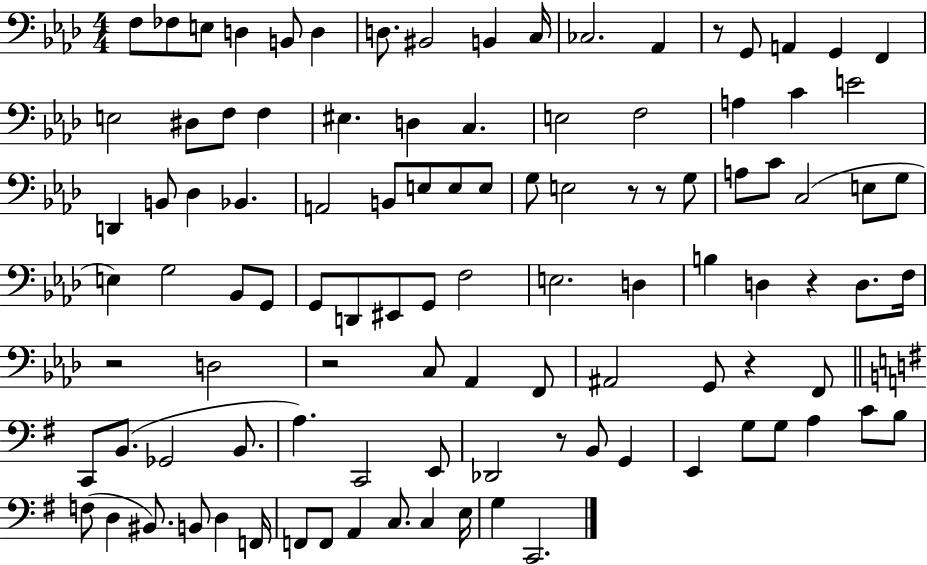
X:1
T:
M:4/4
L:1/8
K:Ab clef=bass
F, _F, =E, =D,2 =B,, =D,2 | =D,3/2 ^B,,4 =B,,2 C,/2 | _C,6 A,,2 | z G,, =A,,2 G,,2 F,,2 |
=E,4 ^D, F, F,2 | ^E,3 =D,2 C,3 | =E,4 F,4 | =A,2 C2 =E4 |
=D,,2 =B,, _D,2 _B,,3 | =A,,4 =B,, =E, =E, =E, | G, =E,4 z z G, | =A, C (C,4 =E, G, |
=E,2) G,4 B,, G,, | G,, =D,, ^E,, G,, F,4 | =E,6 =D,2 | =B,2 =D,2 z2 =D,3/2 F,/2 |
z4 =D,4 | z4 C, A,,2 F,, | ^A,,4 G,, z2 F,, ||
K:G clef=bass
C,, (B,,3/2 _G,,4 B,,3/2 | A,3) C,,4 E,, | _D,,4 z B,, G,,2 | E,,2 G, G, A,2 C B, |
(=F, D,2 ^B,,3/2) =B,, D,2 =F,,/2 | =F,, =F,, A,,2 C,3/2 C,2 E,/2 | G,2 C,,6 |]